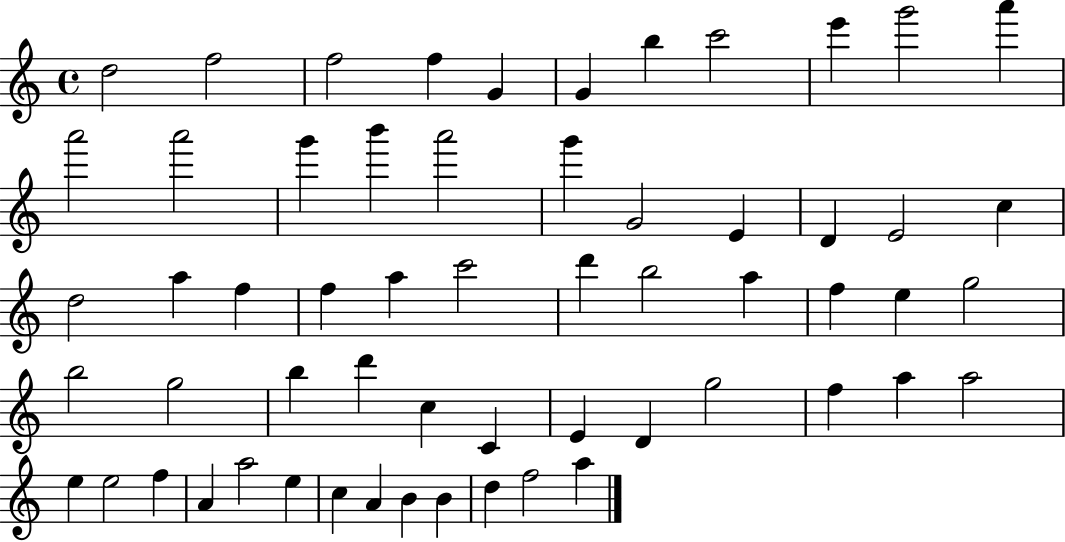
X:1
T:
M:C
L:1/8
K:C
d4 f4 | f4 f2 G2 | G2 b2 c'4 | e'2 g'4 a'2 |
a'4 a'4 | g'2 b'2 a'4 | g'2 G4 E2 | D2 E4 c2 |
d4 a2 f2 | f2 a2 c'4 | d'2 b4 a2 | f2 e2 g4 |
b4 g4 | b2 d'2 c2 C2 | E2 D2 g4 | f2 a2 a4 |
e2 e4 f2 | A2 a4 e2 | c2 A2 B2 B2 | d2 f4 a2 |]